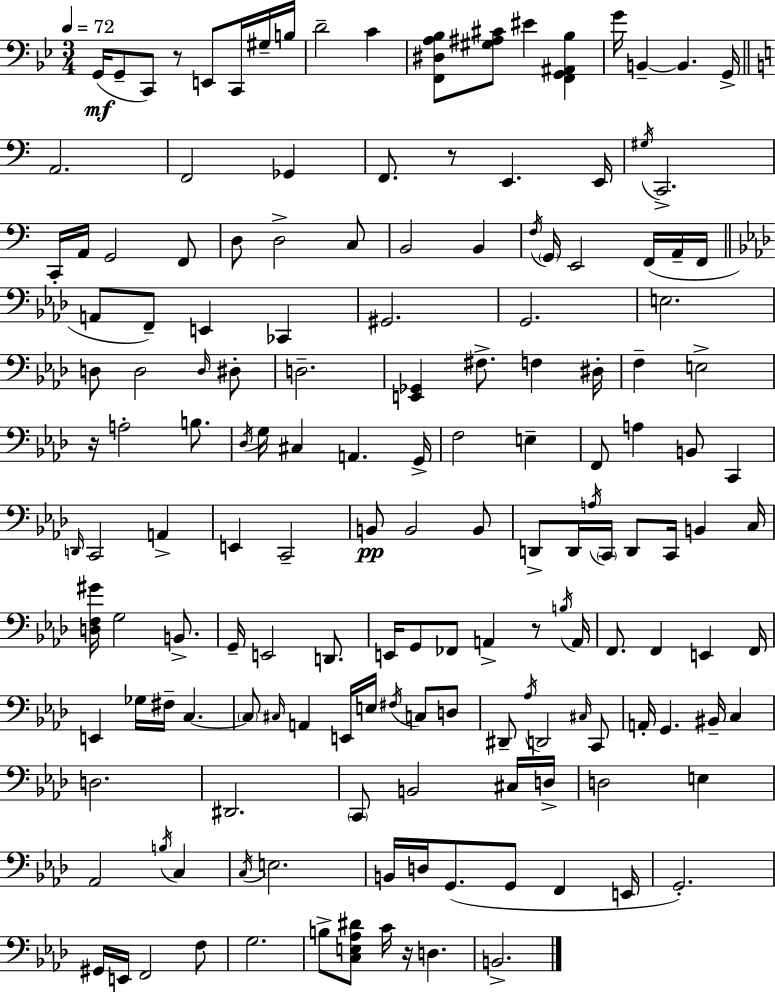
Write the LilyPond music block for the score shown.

{
  \clef bass
  \numericTimeSignature
  \time 3/4
  \key g \minor
  \tempo 4 = 72
  g,16(\mf g,8-- c,8) r8 e,8 c,16 gis16-- b16 | d'2-- c'4 | <f, dis a bes>8 <gis ais cis'>8 eis'4 <f, g, ais, bes>4 | g'16 b,4--~ b,4. g,16-> | \break \bar "||" \break \key a \minor a,2. | f,2 ges,4 | f,8. r8 e,4. e,16 | \acciaccatura { gis16 } c,2.-> | \break c,16-. a,16 g,2 f,8 | d8 d2-> c8 | b,2 b,4 | \acciaccatura { f16 } \parenthesize g,16 e,2 f,16( a,16-- f,16 | \break \bar "||" \break \key f \minor a,8 f,8--) e,4 ces,4 | gis,2. | g,2. | e2. | \break d8 d2 \grace { d16 } dis8-. | d2.-- | <e, ges,>4 fis8.-> f4 dis16-. | f4-- e2-> | \break r16 a2-. b8. | \acciaccatura { des16 } g16 cis4 a,4. g,16-> | f2 e4-- | f,8 a4 b,8 c,4 | \break \grace { d,16 } c,2 a,4-> | e,4 c,2-- | b,8\pp b,2 b,8 | d,8-> d,16 \acciaccatura { a16 } \parenthesize c,16 d,8 c,16 b,4 c16 | \break <d f gis'>16 g2 b,8.-> | g,16-- e,2 d,8. | e,16 g,8 fes,8 a,4-> r8 \acciaccatura { b16 } a,16 | f,8. f,4 e,4 f,16 | \break e,4 ges16 fis16-- c4.~ | \parenthesize c8 \grace { cis16 } a,4 e,16 e16 \acciaccatura { fis16 } c8 d8 | dis,8-- \acciaccatura { aes16 } d,2 \grace { cis16 } c,8 | a,16-. g,4. bis,16-- c4 | \break d2. | dis,2. | \parenthesize c,8 b,2 cis16 d16-> | d2 e4 | \break aes,2 \acciaccatura { b16 } c4 | \acciaccatura { c16 } e2. | b,16 d16 g,8.( g,8 f,4 e,16 | g,2.-.) | \break gis,16 e,16 f,2 f8 | g2. | b8-> <c e aes dis'>8 c'16 r16 d4. | b,2.-> | \break \bar "|."
}